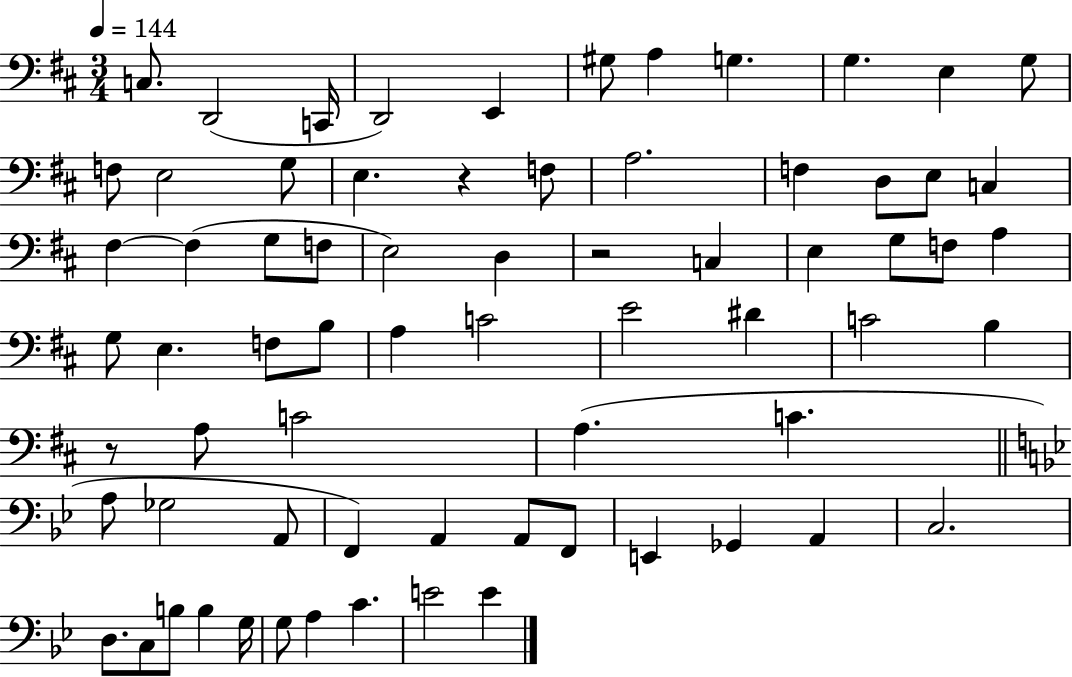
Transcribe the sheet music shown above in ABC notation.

X:1
T:
M:3/4
L:1/8
Q:1/4=144
K:D clef=bass
=C,3/2 (D,,4 =C,,/2 | D,,4) E,,2 | ^G, A,2 =G,3 | G,3 E,2 G, |
=F, E,4 G, | E,3 z2 =F, | A,6 | =F,2 D, E, =C,2 |
F,2- (F,2 G, =F, | E,4) D,2 | z4 =C,2 | E,2 G, =F, A,2 |
G, E,3 =F, B, | A,2 =C4 | E4 ^D2 | =C4 B,2 |
z A, =C4 | (A,3 =C3 ||
K:Bb clef=bass
A, _G,4 A,, | F,,2) A,,2 A,, F,, | =E,,2 _G,,2 A,,2 | C,6 |
D,3/2 C, =B, =B,2 G,/2 | G, A,2 C3 | =E4 =E2 |]